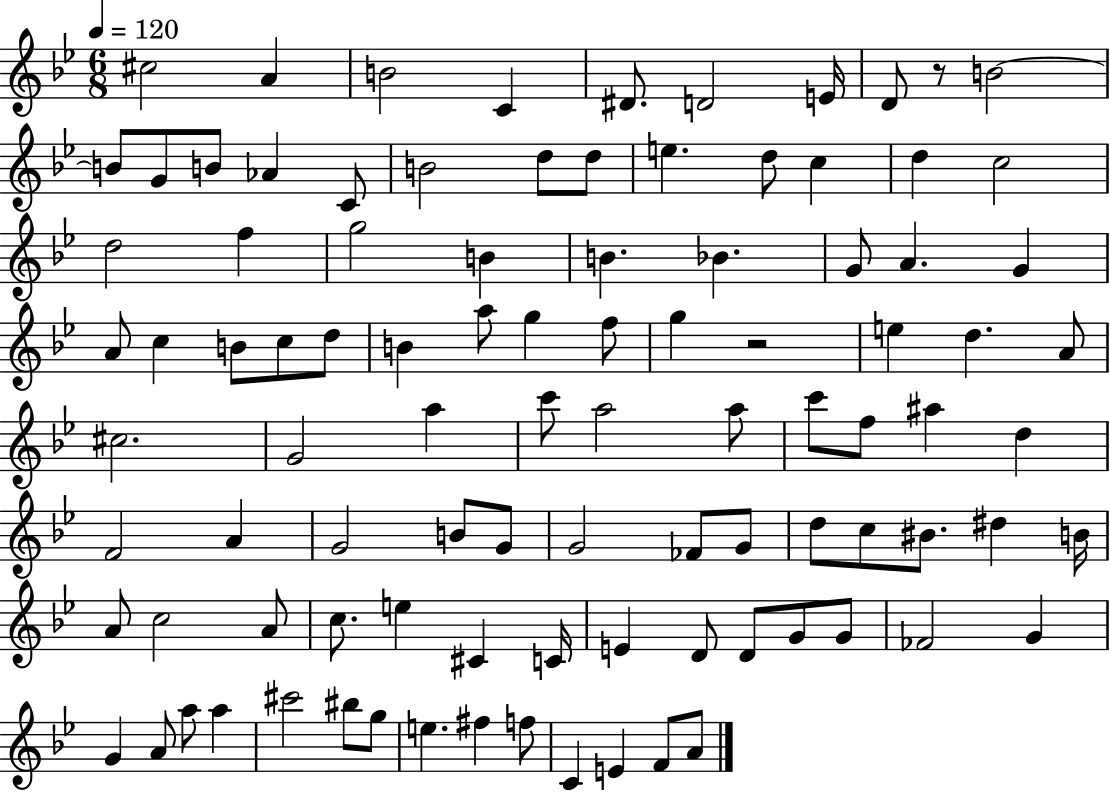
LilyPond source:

{
  \clef treble
  \numericTimeSignature
  \time 6/8
  \key bes \major
  \tempo 4 = 120
  cis''2 a'4 | b'2 c'4 | dis'8. d'2 e'16 | d'8 r8 b'2~ | \break b'8 g'8 b'8 aes'4 c'8 | b'2 d''8 d''8 | e''4. d''8 c''4 | d''4 c''2 | \break d''2 f''4 | g''2 b'4 | b'4. bes'4. | g'8 a'4. g'4 | \break a'8 c''4 b'8 c''8 d''8 | b'4 a''8 g''4 f''8 | g''4 r2 | e''4 d''4. a'8 | \break cis''2. | g'2 a''4 | c'''8 a''2 a''8 | c'''8 f''8 ais''4 d''4 | \break f'2 a'4 | g'2 b'8 g'8 | g'2 fes'8 g'8 | d''8 c''8 bis'8. dis''4 b'16 | \break a'8 c''2 a'8 | c''8. e''4 cis'4 c'16 | e'4 d'8 d'8 g'8 g'8 | fes'2 g'4 | \break g'4 a'8 a''8 a''4 | cis'''2 bis''8 g''8 | e''4. fis''4 f''8 | c'4 e'4 f'8 a'8 | \break \bar "|."
}